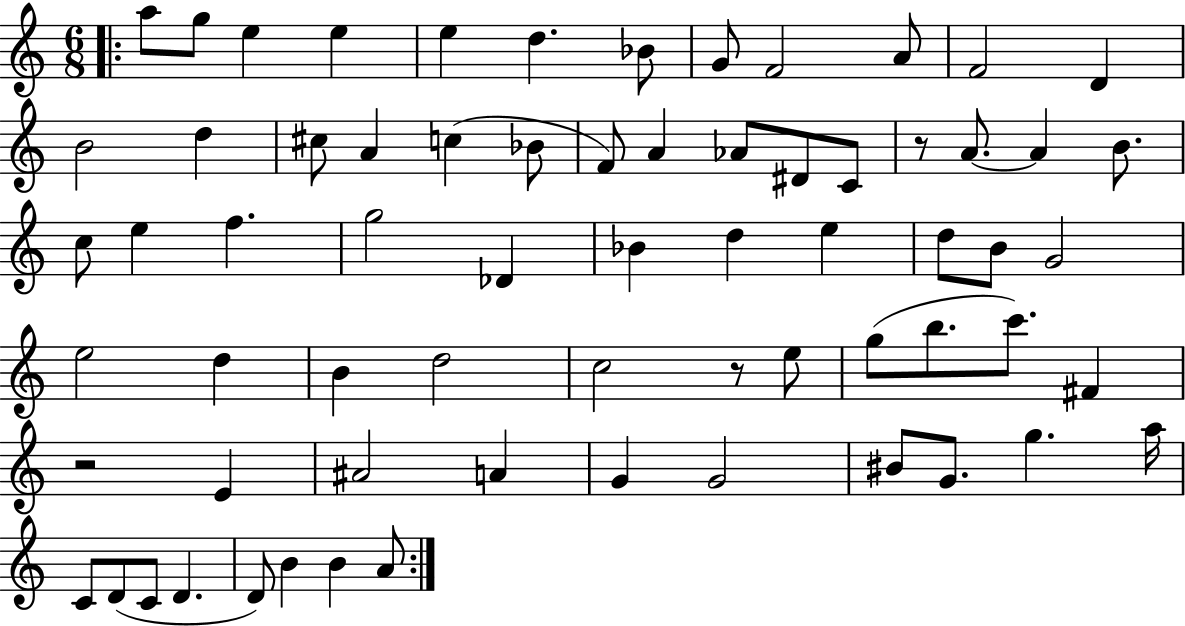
{
  \clef treble
  \numericTimeSignature
  \time 6/8
  \key c \major
  \repeat volta 2 { \bar ".|:" a''8 g''8 e''4 e''4 | e''4 d''4. bes'8 | g'8 f'2 a'8 | f'2 d'4 | \break b'2 d''4 | cis''8 a'4 c''4( bes'8 | f'8) a'4 aes'8 dis'8 c'8 | r8 a'8.~ a'4 b'8. | \break c''8 e''4 f''4. | g''2 des'4 | bes'4 d''4 e''4 | d''8 b'8 g'2 | \break e''2 d''4 | b'4 d''2 | c''2 r8 e''8 | g''8( b''8. c'''8.) fis'4 | \break r2 e'4 | ais'2 a'4 | g'4 g'2 | bis'8 g'8. g''4. a''16 | \break c'8 d'8( c'8 d'4. | d'8) b'4 b'4 a'8 | }
}